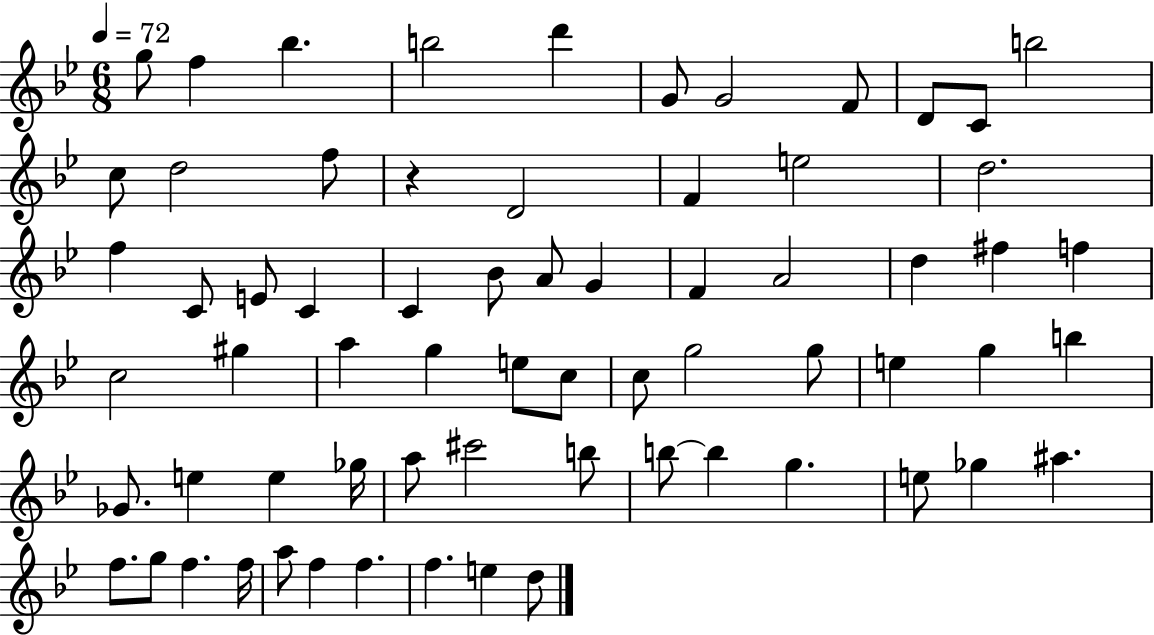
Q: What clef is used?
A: treble